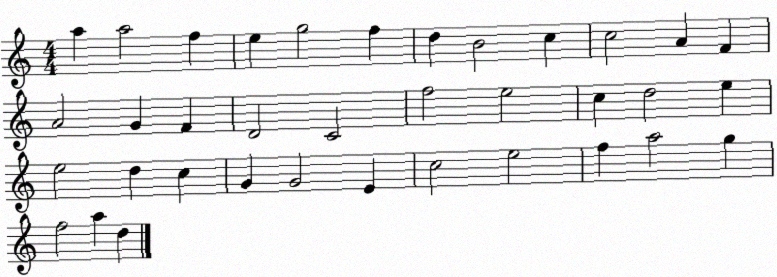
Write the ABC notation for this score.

X:1
T:
M:4/4
L:1/8
K:C
a2 a4 f2 | e2 g4 f2 | d2 B4 c2 | c4 A2 F2 |
A4 G2 F2 | D4 C4 | f4 e4 | c2 d4 e2 |
e4 d2 c2 | G2 G4 E2 | c4 e4 | f2 a4 g2 |
f4 a2 d2 |]